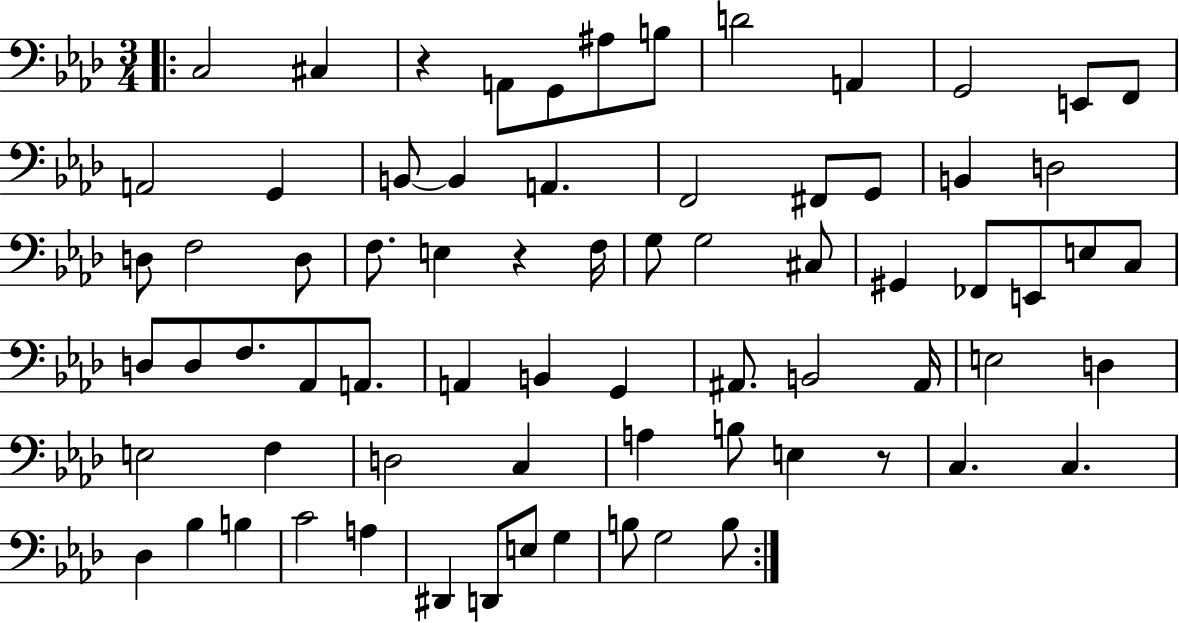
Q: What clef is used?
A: bass